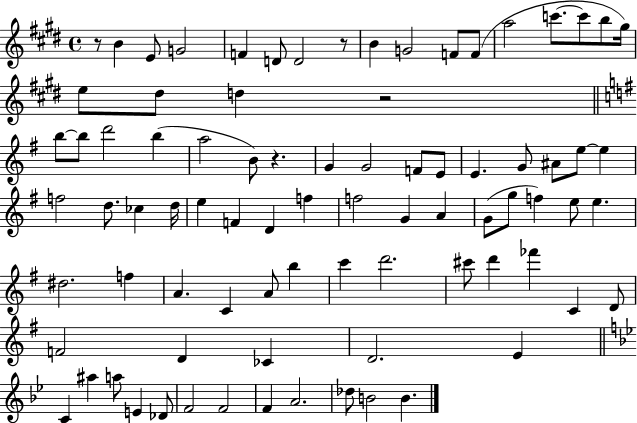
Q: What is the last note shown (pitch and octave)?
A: B4